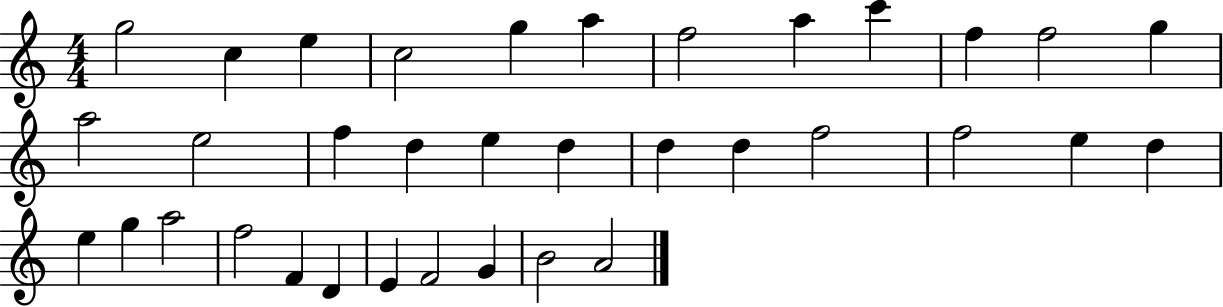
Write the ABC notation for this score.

X:1
T:
M:4/4
L:1/8
K:C
g4 c2 e2 | c4 g2 a2 | f4 a2 c'2 | f2 f4 g2 |
a4 e4 | f2 d2 e2 d2 | d2 d2 f4 | f4 e2 d2 |
e2 g2 a4 | f4 F2 D2 | E2 F4 G2 | B4 A4 |]